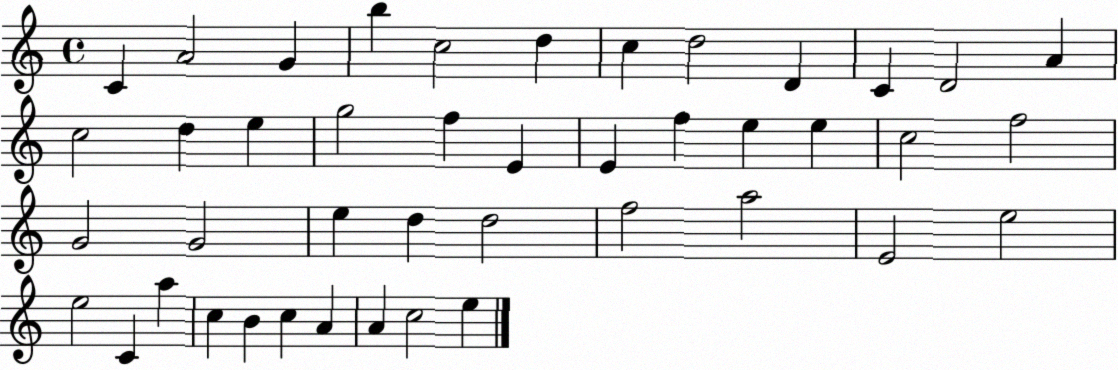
X:1
T:
M:C
L:1/8
K:C
C2 A4 G2 | b2 c4 d2 | c2 d4 D2 | C2 D4 A2 |
c4 d2 e2 | g4 f2 E2 | E2 f2 e2 e2 | c4 f4 |
G4 G4 | e2 d2 d4 | f4 a4 | E4 e4 |
e4 C2 a2 | c2 B2 c2 A2 | A2 c4 e2 |]